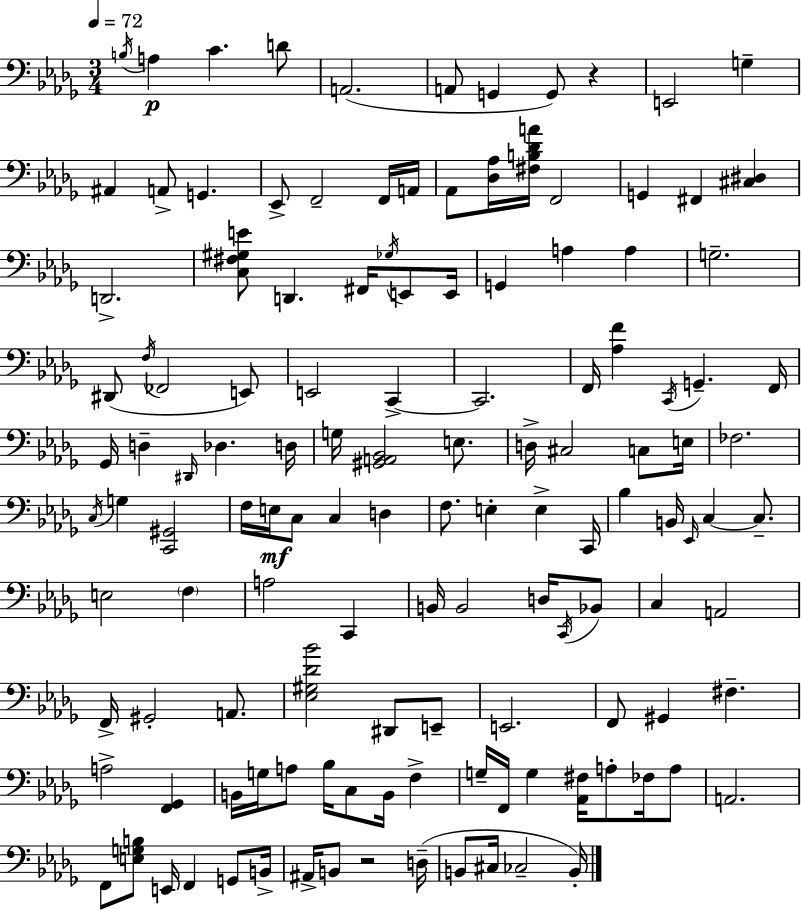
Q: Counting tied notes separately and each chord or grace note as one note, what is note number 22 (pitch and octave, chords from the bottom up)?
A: G2